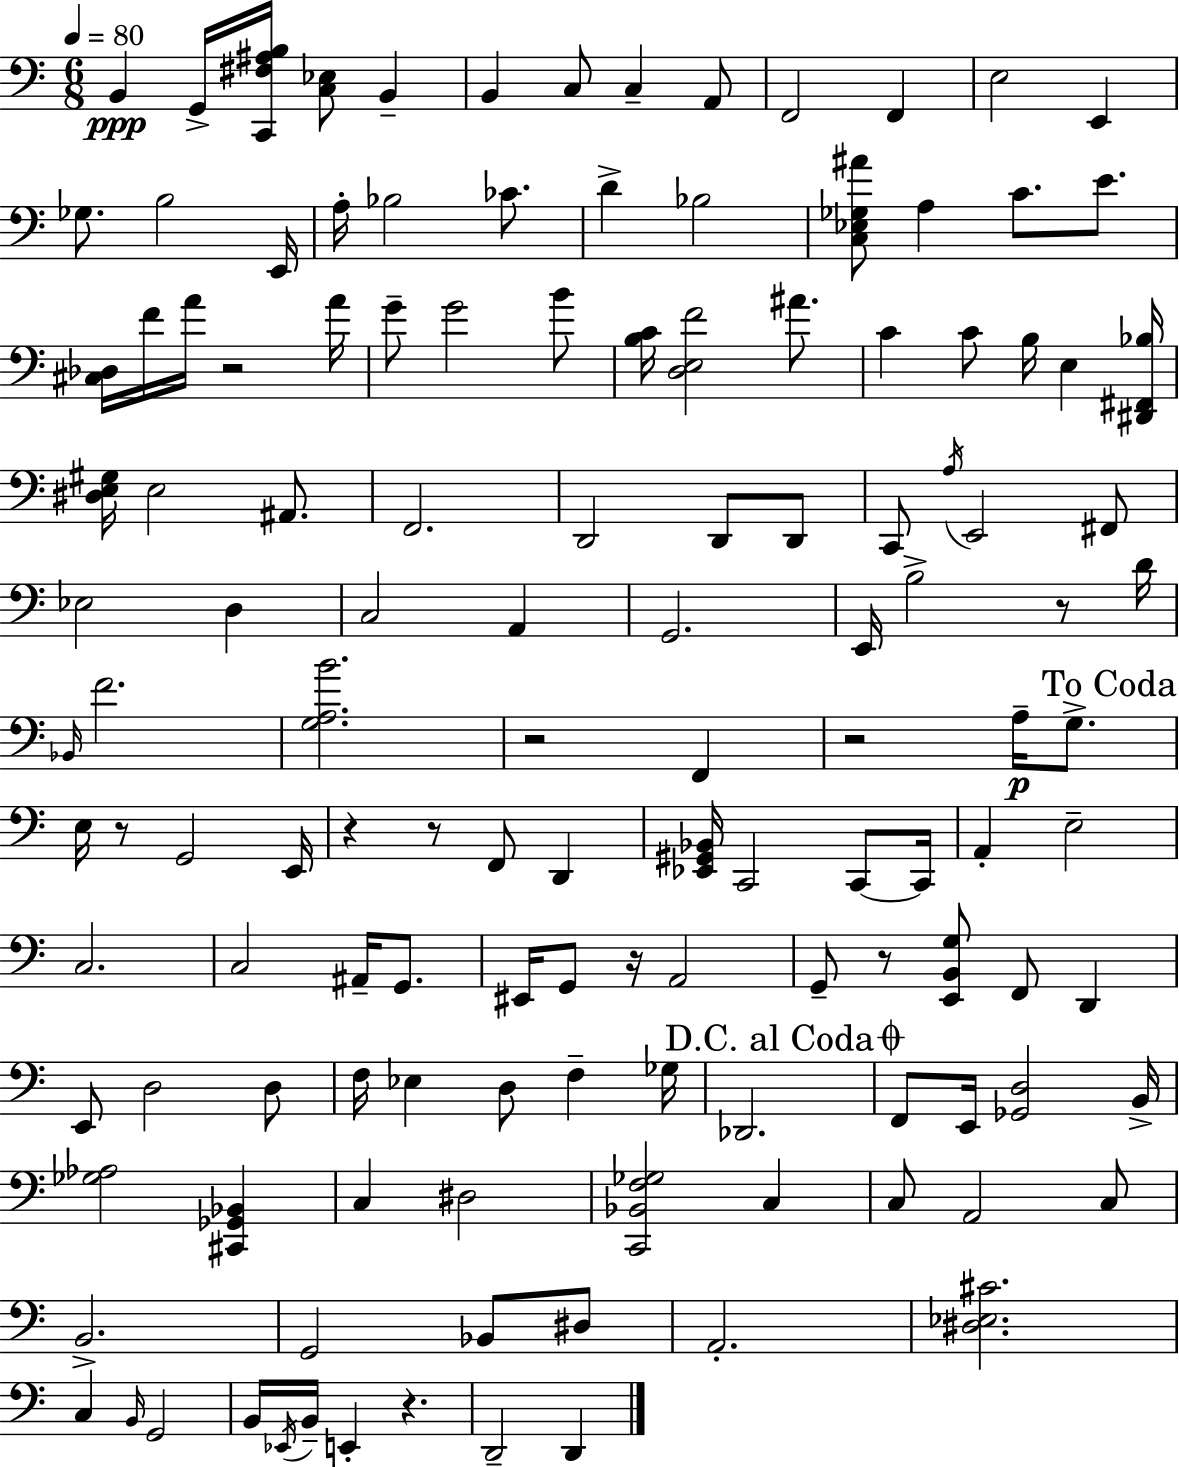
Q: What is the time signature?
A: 6/8